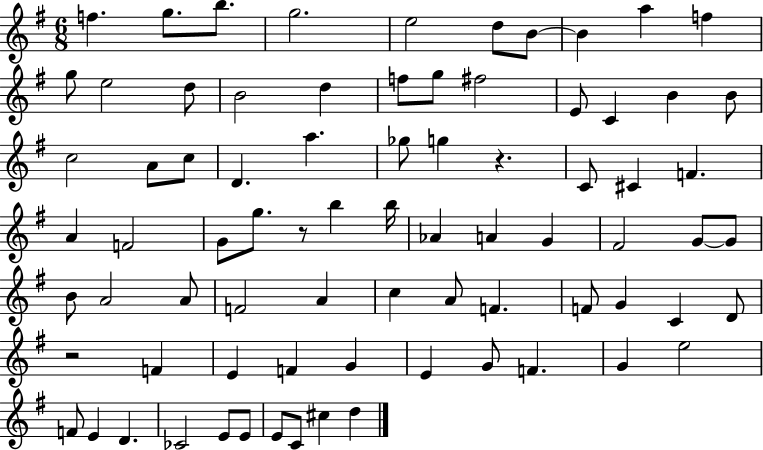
X:1
T:
M:6/8
L:1/8
K:G
=f3 g3/2 b3/2 | g6 | e4 d B- | B2 a2 =f2 |
g e4 d | B4 d2 | =f g ^f4 | E C2 B2 B |
c4 A c | D3 a3 | _g =g2 z3 | C ^C2 =F3 |
A2 =F4 | G g3/2 z b2 b/2 | _A2 =A2 G2 | F4 G- G |
B A4 A | =F4 A2 | c2 A =F3 | =F G2 C2 D |
z4 =F2 | E2 =F2 G2 | E2 G =F3 | G2 e4 |
=F E2 D3 | _C4 E E | E C ^c2 d2 |]